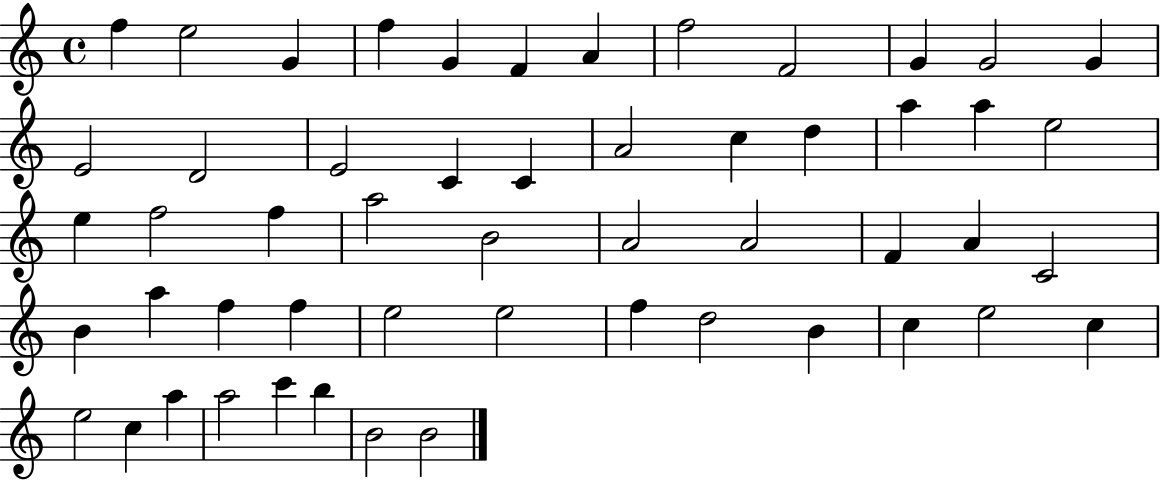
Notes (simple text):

F5/q E5/h G4/q F5/q G4/q F4/q A4/q F5/h F4/h G4/q G4/h G4/q E4/h D4/h E4/h C4/q C4/q A4/h C5/q D5/q A5/q A5/q E5/h E5/q F5/h F5/q A5/h B4/h A4/h A4/h F4/q A4/q C4/h B4/q A5/q F5/q F5/q E5/h E5/h F5/q D5/h B4/q C5/q E5/h C5/q E5/h C5/q A5/q A5/h C6/q B5/q B4/h B4/h